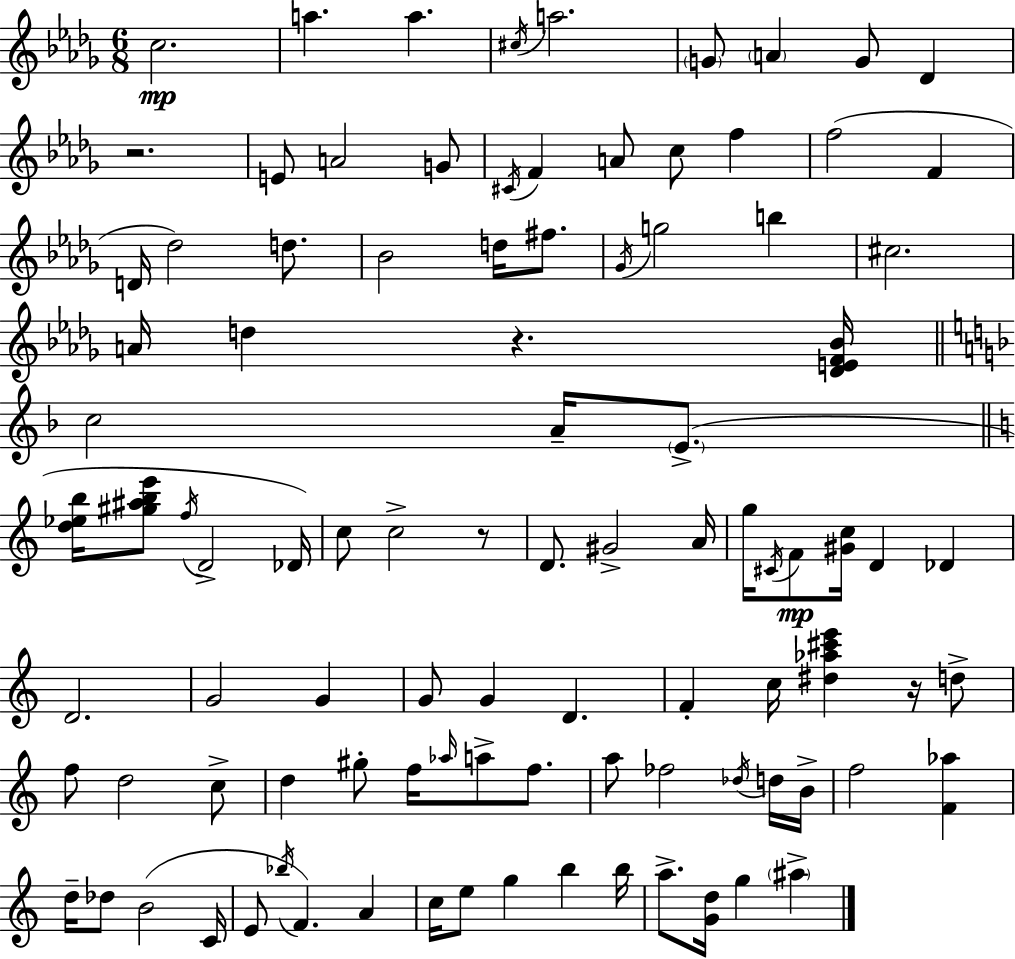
C5/h. A5/q. A5/q. {C#5/s} A5/h. G4/e A4/q G4/e Db4/q R/h. E4/e A4/h G4/e {C#4/s} F4/q A4/e C5/e F5/q F5/h F4/q D4/s Db5/h D5/e. Bb4/h D5/s F#5/e. {Gb4/s} G5/h B5/q C#5/h. A4/s D5/q R/q. [Db4,E4,F4,Bb4]/s C5/h A4/s E4/e. [D5,Eb5,B5]/s [G#5,A#5,B5,E6]/e {F5/s} D4/h Db4/s C5/e C5/h R/e D4/e. G#4/h A4/s G5/s {C#4/s} F4/e [G#4,C5]/s D4/q Db4/q D4/h. G4/h G4/q G4/e G4/q D4/q. F4/q C5/s [D#5,Ab5,C#6,E6]/q R/s D5/e F5/e D5/h C5/e D5/q G#5/e F5/s {Ab5/s} A5/e F5/e. A5/e Fb5/h {Db5/s} D5/s B4/s F5/h [F4,Ab5]/q D5/s Db5/e B4/h C4/s E4/e {Bb5/s} F4/q. A4/q C5/s E5/e G5/q B5/q B5/s A5/e. [G4,D5]/s G5/q A#5/q